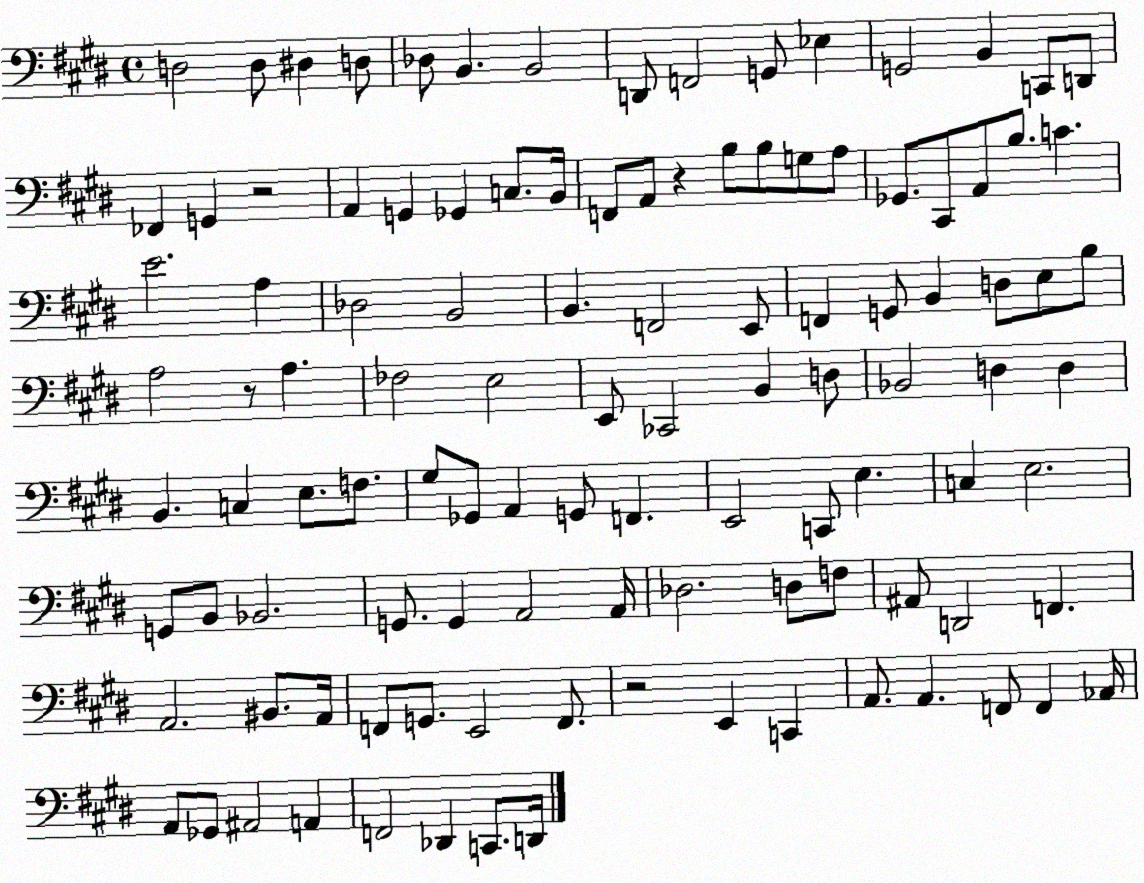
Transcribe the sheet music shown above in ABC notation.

X:1
T:
M:C
L:1/8
K:E clef=bass
=D,4 =D, ^D,2 =D, | _D, B,,3 B,,4 | =D,, =F,,4 =G,, _E,2 | =G,,4 B,,2 =C,, =D,, |
_F,,2 =G,,2 z4 | A,,2 =G,,2 _G,,2 =C,3/2 B,,/2 | =F,, A,, z2 B, B, =G, A, | _G,,3/2 C,, A,, B,3/2 =C3 |
E6 A,2 | _D,4 B,,4 | B,,3 =F,,4 E,, | =F,,2 =G,, B,,2 =D, E, B, |
A,4 z A,3 | _F,4 E,4 | E,, _C,,4 B,,2 =D, | _B,,4 =D,2 =D,2 |
B,,3 =C,2 E,3/2 =F,3/2 | G, _G,, A,,2 =G,, =F,,3 | E,,4 =C,, E,3 | =C,2 E,6 |
=G,, B,, _B,,6 | =G,,3/2 =G,,2 A,,4 A,,/2 | _D,6 =D, =F, | ^A,, =D,,4 =F,,3 |
A,,6 ^B,,3/2 A,,/2 | =F,, =G,,3/2 E,,4 =F,,3/2 | z4 E,,2 =C,,2 | A,,3/2 A,,3 =F,, =F,,2 _A,,/2 |
A,, _G,, ^A,,4 =A,,2 | =F,,4 _D,,2 =C,,3/2 =D,,/2 |]